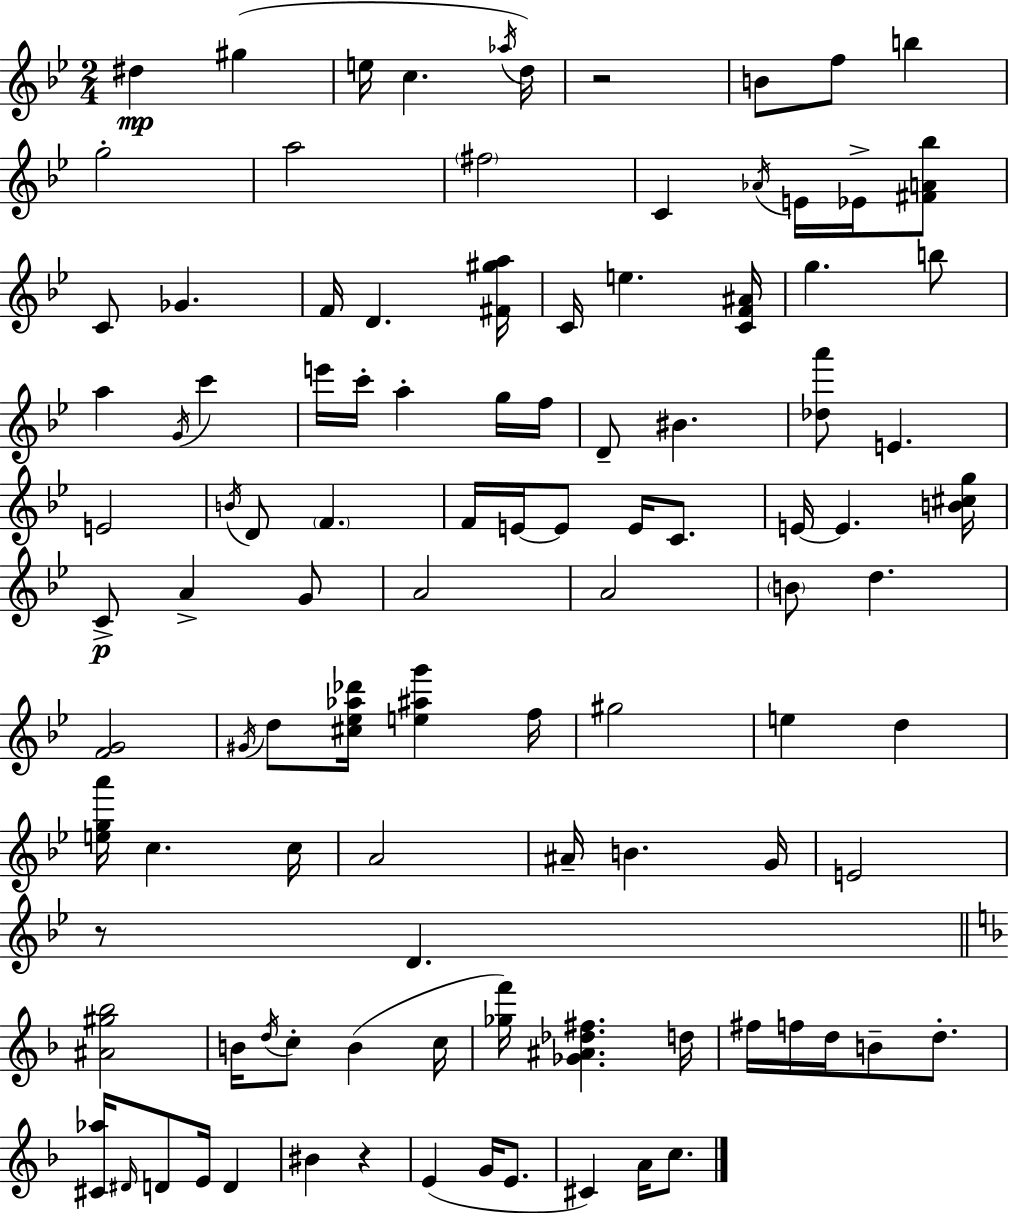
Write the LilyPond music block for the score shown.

{
  \clef treble
  \numericTimeSignature
  \time 2/4
  \key g \minor
  dis''4\mp gis''4( | e''16 c''4. \acciaccatura { aes''16 } d''16) | r2 | b'8 f''8 b''4 | \break g''2-. | a''2 | \parenthesize fis''2 | c'4 \acciaccatura { aes'16 } e'16 ees'16-> <fis' a' bes''>8 | \break c'8 ges'4. | f'16 d'4. <fis' gis'' a''>16 | c'16 e''4. <c' f' ais'>16 | g''4. b''8 | \break a''4 \acciaccatura { g'16 } c'''4 | e'''16 c'''16-. a''4-. g''16 f''16 | d'8-- bis'4. | <des'' a'''>8 e'4. | \break e'2 | \acciaccatura { b'16 } d'8 \parenthesize f'4. | f'16 e'16~ e'8 e'16 c'8. | e'16~ e'4. <b' cis'' g''>16 | \break c'8->\p a'4-> g'8 | a'2 | a'2 | \parenthesize b'8 d''4. | \break <f' g'>2 | \acciaccatura { gis'16 } d''8 <cis'' ees'' aes'' des'''>16 <e'' ais'' g'''>4 f''16 | gis''2 | e''4 d''4 | \break <e'' g'' a'''>16 c''4. c''16 | a'2 | ais'16-- b'4. g'16 | e'2 | \break r8 d'4. | \bar "||" \break \key f \major <ais' gis'' bes''>2 | b'16 \acciaccatura { d''16 } c''8-. b'4( c''16 | <ges'' f'''>16) <ges' ais' des'' fis''>4. d''16 | fis''16 f''16 d''16 b'8-- d''8.-. | \break <cis' aes''>16 \grace { dis'16 } d'8 e'16 d'4 | bis'4 r4 | e'4( g'16 e'8. | cis'4) a'16 c''8. | \break \bar "|."
}